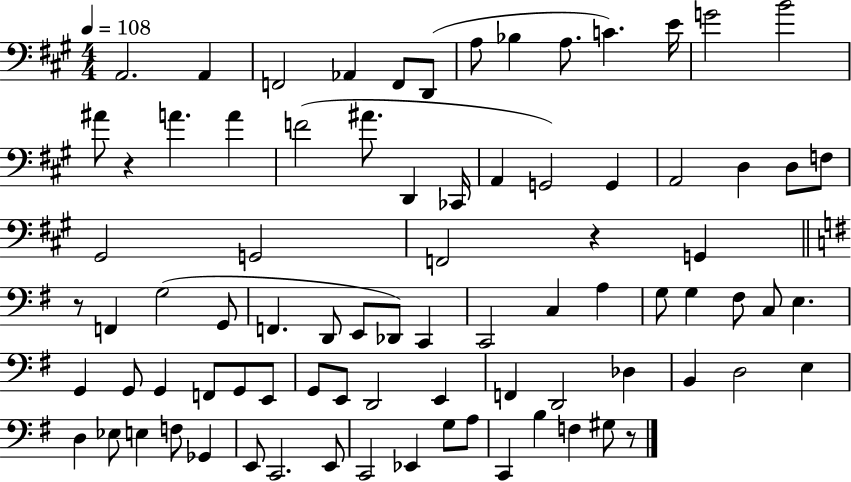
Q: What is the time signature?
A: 4/4